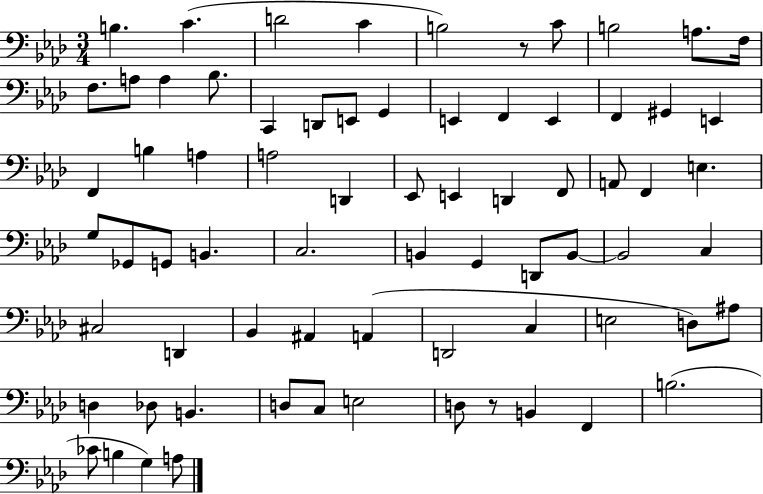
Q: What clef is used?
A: bass